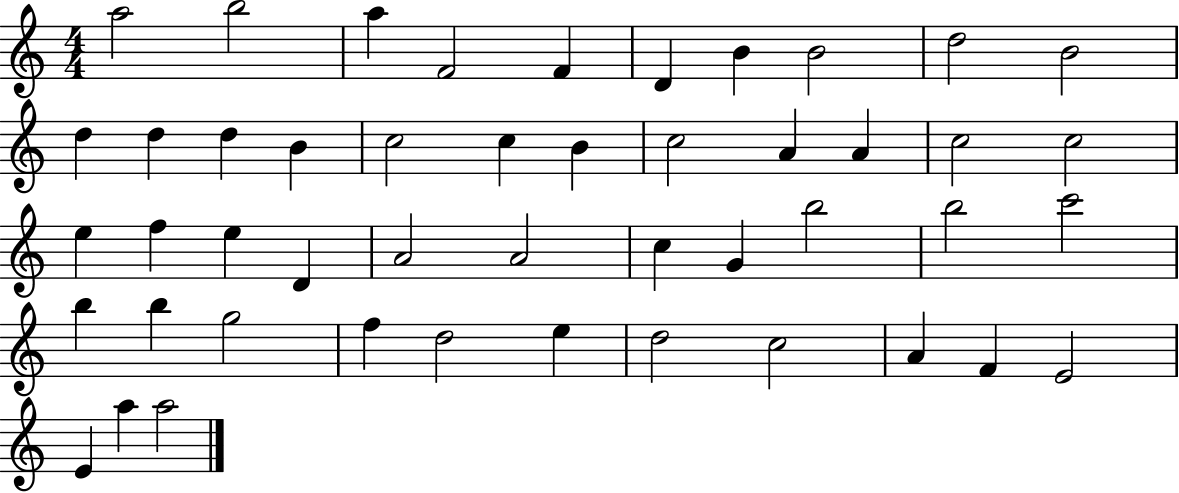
A5/h B5/h A5/q F4/h F4/q D4/q B4/q B4/h D5/h B4/h D5/q D5/q D5/q B4/q C5/h C5/q B4/q C5/h A4/q A4/q C5/h C5/h E5/q F5/q E5/q D4/q A4/h A4/h C5/q G4/q B5/h B5/h C6/h B5/q B5/q G5/h F5/q D5/h E5/q D5/h C5/h A4/q F4/q E4/h E4/q A5/q A5/h